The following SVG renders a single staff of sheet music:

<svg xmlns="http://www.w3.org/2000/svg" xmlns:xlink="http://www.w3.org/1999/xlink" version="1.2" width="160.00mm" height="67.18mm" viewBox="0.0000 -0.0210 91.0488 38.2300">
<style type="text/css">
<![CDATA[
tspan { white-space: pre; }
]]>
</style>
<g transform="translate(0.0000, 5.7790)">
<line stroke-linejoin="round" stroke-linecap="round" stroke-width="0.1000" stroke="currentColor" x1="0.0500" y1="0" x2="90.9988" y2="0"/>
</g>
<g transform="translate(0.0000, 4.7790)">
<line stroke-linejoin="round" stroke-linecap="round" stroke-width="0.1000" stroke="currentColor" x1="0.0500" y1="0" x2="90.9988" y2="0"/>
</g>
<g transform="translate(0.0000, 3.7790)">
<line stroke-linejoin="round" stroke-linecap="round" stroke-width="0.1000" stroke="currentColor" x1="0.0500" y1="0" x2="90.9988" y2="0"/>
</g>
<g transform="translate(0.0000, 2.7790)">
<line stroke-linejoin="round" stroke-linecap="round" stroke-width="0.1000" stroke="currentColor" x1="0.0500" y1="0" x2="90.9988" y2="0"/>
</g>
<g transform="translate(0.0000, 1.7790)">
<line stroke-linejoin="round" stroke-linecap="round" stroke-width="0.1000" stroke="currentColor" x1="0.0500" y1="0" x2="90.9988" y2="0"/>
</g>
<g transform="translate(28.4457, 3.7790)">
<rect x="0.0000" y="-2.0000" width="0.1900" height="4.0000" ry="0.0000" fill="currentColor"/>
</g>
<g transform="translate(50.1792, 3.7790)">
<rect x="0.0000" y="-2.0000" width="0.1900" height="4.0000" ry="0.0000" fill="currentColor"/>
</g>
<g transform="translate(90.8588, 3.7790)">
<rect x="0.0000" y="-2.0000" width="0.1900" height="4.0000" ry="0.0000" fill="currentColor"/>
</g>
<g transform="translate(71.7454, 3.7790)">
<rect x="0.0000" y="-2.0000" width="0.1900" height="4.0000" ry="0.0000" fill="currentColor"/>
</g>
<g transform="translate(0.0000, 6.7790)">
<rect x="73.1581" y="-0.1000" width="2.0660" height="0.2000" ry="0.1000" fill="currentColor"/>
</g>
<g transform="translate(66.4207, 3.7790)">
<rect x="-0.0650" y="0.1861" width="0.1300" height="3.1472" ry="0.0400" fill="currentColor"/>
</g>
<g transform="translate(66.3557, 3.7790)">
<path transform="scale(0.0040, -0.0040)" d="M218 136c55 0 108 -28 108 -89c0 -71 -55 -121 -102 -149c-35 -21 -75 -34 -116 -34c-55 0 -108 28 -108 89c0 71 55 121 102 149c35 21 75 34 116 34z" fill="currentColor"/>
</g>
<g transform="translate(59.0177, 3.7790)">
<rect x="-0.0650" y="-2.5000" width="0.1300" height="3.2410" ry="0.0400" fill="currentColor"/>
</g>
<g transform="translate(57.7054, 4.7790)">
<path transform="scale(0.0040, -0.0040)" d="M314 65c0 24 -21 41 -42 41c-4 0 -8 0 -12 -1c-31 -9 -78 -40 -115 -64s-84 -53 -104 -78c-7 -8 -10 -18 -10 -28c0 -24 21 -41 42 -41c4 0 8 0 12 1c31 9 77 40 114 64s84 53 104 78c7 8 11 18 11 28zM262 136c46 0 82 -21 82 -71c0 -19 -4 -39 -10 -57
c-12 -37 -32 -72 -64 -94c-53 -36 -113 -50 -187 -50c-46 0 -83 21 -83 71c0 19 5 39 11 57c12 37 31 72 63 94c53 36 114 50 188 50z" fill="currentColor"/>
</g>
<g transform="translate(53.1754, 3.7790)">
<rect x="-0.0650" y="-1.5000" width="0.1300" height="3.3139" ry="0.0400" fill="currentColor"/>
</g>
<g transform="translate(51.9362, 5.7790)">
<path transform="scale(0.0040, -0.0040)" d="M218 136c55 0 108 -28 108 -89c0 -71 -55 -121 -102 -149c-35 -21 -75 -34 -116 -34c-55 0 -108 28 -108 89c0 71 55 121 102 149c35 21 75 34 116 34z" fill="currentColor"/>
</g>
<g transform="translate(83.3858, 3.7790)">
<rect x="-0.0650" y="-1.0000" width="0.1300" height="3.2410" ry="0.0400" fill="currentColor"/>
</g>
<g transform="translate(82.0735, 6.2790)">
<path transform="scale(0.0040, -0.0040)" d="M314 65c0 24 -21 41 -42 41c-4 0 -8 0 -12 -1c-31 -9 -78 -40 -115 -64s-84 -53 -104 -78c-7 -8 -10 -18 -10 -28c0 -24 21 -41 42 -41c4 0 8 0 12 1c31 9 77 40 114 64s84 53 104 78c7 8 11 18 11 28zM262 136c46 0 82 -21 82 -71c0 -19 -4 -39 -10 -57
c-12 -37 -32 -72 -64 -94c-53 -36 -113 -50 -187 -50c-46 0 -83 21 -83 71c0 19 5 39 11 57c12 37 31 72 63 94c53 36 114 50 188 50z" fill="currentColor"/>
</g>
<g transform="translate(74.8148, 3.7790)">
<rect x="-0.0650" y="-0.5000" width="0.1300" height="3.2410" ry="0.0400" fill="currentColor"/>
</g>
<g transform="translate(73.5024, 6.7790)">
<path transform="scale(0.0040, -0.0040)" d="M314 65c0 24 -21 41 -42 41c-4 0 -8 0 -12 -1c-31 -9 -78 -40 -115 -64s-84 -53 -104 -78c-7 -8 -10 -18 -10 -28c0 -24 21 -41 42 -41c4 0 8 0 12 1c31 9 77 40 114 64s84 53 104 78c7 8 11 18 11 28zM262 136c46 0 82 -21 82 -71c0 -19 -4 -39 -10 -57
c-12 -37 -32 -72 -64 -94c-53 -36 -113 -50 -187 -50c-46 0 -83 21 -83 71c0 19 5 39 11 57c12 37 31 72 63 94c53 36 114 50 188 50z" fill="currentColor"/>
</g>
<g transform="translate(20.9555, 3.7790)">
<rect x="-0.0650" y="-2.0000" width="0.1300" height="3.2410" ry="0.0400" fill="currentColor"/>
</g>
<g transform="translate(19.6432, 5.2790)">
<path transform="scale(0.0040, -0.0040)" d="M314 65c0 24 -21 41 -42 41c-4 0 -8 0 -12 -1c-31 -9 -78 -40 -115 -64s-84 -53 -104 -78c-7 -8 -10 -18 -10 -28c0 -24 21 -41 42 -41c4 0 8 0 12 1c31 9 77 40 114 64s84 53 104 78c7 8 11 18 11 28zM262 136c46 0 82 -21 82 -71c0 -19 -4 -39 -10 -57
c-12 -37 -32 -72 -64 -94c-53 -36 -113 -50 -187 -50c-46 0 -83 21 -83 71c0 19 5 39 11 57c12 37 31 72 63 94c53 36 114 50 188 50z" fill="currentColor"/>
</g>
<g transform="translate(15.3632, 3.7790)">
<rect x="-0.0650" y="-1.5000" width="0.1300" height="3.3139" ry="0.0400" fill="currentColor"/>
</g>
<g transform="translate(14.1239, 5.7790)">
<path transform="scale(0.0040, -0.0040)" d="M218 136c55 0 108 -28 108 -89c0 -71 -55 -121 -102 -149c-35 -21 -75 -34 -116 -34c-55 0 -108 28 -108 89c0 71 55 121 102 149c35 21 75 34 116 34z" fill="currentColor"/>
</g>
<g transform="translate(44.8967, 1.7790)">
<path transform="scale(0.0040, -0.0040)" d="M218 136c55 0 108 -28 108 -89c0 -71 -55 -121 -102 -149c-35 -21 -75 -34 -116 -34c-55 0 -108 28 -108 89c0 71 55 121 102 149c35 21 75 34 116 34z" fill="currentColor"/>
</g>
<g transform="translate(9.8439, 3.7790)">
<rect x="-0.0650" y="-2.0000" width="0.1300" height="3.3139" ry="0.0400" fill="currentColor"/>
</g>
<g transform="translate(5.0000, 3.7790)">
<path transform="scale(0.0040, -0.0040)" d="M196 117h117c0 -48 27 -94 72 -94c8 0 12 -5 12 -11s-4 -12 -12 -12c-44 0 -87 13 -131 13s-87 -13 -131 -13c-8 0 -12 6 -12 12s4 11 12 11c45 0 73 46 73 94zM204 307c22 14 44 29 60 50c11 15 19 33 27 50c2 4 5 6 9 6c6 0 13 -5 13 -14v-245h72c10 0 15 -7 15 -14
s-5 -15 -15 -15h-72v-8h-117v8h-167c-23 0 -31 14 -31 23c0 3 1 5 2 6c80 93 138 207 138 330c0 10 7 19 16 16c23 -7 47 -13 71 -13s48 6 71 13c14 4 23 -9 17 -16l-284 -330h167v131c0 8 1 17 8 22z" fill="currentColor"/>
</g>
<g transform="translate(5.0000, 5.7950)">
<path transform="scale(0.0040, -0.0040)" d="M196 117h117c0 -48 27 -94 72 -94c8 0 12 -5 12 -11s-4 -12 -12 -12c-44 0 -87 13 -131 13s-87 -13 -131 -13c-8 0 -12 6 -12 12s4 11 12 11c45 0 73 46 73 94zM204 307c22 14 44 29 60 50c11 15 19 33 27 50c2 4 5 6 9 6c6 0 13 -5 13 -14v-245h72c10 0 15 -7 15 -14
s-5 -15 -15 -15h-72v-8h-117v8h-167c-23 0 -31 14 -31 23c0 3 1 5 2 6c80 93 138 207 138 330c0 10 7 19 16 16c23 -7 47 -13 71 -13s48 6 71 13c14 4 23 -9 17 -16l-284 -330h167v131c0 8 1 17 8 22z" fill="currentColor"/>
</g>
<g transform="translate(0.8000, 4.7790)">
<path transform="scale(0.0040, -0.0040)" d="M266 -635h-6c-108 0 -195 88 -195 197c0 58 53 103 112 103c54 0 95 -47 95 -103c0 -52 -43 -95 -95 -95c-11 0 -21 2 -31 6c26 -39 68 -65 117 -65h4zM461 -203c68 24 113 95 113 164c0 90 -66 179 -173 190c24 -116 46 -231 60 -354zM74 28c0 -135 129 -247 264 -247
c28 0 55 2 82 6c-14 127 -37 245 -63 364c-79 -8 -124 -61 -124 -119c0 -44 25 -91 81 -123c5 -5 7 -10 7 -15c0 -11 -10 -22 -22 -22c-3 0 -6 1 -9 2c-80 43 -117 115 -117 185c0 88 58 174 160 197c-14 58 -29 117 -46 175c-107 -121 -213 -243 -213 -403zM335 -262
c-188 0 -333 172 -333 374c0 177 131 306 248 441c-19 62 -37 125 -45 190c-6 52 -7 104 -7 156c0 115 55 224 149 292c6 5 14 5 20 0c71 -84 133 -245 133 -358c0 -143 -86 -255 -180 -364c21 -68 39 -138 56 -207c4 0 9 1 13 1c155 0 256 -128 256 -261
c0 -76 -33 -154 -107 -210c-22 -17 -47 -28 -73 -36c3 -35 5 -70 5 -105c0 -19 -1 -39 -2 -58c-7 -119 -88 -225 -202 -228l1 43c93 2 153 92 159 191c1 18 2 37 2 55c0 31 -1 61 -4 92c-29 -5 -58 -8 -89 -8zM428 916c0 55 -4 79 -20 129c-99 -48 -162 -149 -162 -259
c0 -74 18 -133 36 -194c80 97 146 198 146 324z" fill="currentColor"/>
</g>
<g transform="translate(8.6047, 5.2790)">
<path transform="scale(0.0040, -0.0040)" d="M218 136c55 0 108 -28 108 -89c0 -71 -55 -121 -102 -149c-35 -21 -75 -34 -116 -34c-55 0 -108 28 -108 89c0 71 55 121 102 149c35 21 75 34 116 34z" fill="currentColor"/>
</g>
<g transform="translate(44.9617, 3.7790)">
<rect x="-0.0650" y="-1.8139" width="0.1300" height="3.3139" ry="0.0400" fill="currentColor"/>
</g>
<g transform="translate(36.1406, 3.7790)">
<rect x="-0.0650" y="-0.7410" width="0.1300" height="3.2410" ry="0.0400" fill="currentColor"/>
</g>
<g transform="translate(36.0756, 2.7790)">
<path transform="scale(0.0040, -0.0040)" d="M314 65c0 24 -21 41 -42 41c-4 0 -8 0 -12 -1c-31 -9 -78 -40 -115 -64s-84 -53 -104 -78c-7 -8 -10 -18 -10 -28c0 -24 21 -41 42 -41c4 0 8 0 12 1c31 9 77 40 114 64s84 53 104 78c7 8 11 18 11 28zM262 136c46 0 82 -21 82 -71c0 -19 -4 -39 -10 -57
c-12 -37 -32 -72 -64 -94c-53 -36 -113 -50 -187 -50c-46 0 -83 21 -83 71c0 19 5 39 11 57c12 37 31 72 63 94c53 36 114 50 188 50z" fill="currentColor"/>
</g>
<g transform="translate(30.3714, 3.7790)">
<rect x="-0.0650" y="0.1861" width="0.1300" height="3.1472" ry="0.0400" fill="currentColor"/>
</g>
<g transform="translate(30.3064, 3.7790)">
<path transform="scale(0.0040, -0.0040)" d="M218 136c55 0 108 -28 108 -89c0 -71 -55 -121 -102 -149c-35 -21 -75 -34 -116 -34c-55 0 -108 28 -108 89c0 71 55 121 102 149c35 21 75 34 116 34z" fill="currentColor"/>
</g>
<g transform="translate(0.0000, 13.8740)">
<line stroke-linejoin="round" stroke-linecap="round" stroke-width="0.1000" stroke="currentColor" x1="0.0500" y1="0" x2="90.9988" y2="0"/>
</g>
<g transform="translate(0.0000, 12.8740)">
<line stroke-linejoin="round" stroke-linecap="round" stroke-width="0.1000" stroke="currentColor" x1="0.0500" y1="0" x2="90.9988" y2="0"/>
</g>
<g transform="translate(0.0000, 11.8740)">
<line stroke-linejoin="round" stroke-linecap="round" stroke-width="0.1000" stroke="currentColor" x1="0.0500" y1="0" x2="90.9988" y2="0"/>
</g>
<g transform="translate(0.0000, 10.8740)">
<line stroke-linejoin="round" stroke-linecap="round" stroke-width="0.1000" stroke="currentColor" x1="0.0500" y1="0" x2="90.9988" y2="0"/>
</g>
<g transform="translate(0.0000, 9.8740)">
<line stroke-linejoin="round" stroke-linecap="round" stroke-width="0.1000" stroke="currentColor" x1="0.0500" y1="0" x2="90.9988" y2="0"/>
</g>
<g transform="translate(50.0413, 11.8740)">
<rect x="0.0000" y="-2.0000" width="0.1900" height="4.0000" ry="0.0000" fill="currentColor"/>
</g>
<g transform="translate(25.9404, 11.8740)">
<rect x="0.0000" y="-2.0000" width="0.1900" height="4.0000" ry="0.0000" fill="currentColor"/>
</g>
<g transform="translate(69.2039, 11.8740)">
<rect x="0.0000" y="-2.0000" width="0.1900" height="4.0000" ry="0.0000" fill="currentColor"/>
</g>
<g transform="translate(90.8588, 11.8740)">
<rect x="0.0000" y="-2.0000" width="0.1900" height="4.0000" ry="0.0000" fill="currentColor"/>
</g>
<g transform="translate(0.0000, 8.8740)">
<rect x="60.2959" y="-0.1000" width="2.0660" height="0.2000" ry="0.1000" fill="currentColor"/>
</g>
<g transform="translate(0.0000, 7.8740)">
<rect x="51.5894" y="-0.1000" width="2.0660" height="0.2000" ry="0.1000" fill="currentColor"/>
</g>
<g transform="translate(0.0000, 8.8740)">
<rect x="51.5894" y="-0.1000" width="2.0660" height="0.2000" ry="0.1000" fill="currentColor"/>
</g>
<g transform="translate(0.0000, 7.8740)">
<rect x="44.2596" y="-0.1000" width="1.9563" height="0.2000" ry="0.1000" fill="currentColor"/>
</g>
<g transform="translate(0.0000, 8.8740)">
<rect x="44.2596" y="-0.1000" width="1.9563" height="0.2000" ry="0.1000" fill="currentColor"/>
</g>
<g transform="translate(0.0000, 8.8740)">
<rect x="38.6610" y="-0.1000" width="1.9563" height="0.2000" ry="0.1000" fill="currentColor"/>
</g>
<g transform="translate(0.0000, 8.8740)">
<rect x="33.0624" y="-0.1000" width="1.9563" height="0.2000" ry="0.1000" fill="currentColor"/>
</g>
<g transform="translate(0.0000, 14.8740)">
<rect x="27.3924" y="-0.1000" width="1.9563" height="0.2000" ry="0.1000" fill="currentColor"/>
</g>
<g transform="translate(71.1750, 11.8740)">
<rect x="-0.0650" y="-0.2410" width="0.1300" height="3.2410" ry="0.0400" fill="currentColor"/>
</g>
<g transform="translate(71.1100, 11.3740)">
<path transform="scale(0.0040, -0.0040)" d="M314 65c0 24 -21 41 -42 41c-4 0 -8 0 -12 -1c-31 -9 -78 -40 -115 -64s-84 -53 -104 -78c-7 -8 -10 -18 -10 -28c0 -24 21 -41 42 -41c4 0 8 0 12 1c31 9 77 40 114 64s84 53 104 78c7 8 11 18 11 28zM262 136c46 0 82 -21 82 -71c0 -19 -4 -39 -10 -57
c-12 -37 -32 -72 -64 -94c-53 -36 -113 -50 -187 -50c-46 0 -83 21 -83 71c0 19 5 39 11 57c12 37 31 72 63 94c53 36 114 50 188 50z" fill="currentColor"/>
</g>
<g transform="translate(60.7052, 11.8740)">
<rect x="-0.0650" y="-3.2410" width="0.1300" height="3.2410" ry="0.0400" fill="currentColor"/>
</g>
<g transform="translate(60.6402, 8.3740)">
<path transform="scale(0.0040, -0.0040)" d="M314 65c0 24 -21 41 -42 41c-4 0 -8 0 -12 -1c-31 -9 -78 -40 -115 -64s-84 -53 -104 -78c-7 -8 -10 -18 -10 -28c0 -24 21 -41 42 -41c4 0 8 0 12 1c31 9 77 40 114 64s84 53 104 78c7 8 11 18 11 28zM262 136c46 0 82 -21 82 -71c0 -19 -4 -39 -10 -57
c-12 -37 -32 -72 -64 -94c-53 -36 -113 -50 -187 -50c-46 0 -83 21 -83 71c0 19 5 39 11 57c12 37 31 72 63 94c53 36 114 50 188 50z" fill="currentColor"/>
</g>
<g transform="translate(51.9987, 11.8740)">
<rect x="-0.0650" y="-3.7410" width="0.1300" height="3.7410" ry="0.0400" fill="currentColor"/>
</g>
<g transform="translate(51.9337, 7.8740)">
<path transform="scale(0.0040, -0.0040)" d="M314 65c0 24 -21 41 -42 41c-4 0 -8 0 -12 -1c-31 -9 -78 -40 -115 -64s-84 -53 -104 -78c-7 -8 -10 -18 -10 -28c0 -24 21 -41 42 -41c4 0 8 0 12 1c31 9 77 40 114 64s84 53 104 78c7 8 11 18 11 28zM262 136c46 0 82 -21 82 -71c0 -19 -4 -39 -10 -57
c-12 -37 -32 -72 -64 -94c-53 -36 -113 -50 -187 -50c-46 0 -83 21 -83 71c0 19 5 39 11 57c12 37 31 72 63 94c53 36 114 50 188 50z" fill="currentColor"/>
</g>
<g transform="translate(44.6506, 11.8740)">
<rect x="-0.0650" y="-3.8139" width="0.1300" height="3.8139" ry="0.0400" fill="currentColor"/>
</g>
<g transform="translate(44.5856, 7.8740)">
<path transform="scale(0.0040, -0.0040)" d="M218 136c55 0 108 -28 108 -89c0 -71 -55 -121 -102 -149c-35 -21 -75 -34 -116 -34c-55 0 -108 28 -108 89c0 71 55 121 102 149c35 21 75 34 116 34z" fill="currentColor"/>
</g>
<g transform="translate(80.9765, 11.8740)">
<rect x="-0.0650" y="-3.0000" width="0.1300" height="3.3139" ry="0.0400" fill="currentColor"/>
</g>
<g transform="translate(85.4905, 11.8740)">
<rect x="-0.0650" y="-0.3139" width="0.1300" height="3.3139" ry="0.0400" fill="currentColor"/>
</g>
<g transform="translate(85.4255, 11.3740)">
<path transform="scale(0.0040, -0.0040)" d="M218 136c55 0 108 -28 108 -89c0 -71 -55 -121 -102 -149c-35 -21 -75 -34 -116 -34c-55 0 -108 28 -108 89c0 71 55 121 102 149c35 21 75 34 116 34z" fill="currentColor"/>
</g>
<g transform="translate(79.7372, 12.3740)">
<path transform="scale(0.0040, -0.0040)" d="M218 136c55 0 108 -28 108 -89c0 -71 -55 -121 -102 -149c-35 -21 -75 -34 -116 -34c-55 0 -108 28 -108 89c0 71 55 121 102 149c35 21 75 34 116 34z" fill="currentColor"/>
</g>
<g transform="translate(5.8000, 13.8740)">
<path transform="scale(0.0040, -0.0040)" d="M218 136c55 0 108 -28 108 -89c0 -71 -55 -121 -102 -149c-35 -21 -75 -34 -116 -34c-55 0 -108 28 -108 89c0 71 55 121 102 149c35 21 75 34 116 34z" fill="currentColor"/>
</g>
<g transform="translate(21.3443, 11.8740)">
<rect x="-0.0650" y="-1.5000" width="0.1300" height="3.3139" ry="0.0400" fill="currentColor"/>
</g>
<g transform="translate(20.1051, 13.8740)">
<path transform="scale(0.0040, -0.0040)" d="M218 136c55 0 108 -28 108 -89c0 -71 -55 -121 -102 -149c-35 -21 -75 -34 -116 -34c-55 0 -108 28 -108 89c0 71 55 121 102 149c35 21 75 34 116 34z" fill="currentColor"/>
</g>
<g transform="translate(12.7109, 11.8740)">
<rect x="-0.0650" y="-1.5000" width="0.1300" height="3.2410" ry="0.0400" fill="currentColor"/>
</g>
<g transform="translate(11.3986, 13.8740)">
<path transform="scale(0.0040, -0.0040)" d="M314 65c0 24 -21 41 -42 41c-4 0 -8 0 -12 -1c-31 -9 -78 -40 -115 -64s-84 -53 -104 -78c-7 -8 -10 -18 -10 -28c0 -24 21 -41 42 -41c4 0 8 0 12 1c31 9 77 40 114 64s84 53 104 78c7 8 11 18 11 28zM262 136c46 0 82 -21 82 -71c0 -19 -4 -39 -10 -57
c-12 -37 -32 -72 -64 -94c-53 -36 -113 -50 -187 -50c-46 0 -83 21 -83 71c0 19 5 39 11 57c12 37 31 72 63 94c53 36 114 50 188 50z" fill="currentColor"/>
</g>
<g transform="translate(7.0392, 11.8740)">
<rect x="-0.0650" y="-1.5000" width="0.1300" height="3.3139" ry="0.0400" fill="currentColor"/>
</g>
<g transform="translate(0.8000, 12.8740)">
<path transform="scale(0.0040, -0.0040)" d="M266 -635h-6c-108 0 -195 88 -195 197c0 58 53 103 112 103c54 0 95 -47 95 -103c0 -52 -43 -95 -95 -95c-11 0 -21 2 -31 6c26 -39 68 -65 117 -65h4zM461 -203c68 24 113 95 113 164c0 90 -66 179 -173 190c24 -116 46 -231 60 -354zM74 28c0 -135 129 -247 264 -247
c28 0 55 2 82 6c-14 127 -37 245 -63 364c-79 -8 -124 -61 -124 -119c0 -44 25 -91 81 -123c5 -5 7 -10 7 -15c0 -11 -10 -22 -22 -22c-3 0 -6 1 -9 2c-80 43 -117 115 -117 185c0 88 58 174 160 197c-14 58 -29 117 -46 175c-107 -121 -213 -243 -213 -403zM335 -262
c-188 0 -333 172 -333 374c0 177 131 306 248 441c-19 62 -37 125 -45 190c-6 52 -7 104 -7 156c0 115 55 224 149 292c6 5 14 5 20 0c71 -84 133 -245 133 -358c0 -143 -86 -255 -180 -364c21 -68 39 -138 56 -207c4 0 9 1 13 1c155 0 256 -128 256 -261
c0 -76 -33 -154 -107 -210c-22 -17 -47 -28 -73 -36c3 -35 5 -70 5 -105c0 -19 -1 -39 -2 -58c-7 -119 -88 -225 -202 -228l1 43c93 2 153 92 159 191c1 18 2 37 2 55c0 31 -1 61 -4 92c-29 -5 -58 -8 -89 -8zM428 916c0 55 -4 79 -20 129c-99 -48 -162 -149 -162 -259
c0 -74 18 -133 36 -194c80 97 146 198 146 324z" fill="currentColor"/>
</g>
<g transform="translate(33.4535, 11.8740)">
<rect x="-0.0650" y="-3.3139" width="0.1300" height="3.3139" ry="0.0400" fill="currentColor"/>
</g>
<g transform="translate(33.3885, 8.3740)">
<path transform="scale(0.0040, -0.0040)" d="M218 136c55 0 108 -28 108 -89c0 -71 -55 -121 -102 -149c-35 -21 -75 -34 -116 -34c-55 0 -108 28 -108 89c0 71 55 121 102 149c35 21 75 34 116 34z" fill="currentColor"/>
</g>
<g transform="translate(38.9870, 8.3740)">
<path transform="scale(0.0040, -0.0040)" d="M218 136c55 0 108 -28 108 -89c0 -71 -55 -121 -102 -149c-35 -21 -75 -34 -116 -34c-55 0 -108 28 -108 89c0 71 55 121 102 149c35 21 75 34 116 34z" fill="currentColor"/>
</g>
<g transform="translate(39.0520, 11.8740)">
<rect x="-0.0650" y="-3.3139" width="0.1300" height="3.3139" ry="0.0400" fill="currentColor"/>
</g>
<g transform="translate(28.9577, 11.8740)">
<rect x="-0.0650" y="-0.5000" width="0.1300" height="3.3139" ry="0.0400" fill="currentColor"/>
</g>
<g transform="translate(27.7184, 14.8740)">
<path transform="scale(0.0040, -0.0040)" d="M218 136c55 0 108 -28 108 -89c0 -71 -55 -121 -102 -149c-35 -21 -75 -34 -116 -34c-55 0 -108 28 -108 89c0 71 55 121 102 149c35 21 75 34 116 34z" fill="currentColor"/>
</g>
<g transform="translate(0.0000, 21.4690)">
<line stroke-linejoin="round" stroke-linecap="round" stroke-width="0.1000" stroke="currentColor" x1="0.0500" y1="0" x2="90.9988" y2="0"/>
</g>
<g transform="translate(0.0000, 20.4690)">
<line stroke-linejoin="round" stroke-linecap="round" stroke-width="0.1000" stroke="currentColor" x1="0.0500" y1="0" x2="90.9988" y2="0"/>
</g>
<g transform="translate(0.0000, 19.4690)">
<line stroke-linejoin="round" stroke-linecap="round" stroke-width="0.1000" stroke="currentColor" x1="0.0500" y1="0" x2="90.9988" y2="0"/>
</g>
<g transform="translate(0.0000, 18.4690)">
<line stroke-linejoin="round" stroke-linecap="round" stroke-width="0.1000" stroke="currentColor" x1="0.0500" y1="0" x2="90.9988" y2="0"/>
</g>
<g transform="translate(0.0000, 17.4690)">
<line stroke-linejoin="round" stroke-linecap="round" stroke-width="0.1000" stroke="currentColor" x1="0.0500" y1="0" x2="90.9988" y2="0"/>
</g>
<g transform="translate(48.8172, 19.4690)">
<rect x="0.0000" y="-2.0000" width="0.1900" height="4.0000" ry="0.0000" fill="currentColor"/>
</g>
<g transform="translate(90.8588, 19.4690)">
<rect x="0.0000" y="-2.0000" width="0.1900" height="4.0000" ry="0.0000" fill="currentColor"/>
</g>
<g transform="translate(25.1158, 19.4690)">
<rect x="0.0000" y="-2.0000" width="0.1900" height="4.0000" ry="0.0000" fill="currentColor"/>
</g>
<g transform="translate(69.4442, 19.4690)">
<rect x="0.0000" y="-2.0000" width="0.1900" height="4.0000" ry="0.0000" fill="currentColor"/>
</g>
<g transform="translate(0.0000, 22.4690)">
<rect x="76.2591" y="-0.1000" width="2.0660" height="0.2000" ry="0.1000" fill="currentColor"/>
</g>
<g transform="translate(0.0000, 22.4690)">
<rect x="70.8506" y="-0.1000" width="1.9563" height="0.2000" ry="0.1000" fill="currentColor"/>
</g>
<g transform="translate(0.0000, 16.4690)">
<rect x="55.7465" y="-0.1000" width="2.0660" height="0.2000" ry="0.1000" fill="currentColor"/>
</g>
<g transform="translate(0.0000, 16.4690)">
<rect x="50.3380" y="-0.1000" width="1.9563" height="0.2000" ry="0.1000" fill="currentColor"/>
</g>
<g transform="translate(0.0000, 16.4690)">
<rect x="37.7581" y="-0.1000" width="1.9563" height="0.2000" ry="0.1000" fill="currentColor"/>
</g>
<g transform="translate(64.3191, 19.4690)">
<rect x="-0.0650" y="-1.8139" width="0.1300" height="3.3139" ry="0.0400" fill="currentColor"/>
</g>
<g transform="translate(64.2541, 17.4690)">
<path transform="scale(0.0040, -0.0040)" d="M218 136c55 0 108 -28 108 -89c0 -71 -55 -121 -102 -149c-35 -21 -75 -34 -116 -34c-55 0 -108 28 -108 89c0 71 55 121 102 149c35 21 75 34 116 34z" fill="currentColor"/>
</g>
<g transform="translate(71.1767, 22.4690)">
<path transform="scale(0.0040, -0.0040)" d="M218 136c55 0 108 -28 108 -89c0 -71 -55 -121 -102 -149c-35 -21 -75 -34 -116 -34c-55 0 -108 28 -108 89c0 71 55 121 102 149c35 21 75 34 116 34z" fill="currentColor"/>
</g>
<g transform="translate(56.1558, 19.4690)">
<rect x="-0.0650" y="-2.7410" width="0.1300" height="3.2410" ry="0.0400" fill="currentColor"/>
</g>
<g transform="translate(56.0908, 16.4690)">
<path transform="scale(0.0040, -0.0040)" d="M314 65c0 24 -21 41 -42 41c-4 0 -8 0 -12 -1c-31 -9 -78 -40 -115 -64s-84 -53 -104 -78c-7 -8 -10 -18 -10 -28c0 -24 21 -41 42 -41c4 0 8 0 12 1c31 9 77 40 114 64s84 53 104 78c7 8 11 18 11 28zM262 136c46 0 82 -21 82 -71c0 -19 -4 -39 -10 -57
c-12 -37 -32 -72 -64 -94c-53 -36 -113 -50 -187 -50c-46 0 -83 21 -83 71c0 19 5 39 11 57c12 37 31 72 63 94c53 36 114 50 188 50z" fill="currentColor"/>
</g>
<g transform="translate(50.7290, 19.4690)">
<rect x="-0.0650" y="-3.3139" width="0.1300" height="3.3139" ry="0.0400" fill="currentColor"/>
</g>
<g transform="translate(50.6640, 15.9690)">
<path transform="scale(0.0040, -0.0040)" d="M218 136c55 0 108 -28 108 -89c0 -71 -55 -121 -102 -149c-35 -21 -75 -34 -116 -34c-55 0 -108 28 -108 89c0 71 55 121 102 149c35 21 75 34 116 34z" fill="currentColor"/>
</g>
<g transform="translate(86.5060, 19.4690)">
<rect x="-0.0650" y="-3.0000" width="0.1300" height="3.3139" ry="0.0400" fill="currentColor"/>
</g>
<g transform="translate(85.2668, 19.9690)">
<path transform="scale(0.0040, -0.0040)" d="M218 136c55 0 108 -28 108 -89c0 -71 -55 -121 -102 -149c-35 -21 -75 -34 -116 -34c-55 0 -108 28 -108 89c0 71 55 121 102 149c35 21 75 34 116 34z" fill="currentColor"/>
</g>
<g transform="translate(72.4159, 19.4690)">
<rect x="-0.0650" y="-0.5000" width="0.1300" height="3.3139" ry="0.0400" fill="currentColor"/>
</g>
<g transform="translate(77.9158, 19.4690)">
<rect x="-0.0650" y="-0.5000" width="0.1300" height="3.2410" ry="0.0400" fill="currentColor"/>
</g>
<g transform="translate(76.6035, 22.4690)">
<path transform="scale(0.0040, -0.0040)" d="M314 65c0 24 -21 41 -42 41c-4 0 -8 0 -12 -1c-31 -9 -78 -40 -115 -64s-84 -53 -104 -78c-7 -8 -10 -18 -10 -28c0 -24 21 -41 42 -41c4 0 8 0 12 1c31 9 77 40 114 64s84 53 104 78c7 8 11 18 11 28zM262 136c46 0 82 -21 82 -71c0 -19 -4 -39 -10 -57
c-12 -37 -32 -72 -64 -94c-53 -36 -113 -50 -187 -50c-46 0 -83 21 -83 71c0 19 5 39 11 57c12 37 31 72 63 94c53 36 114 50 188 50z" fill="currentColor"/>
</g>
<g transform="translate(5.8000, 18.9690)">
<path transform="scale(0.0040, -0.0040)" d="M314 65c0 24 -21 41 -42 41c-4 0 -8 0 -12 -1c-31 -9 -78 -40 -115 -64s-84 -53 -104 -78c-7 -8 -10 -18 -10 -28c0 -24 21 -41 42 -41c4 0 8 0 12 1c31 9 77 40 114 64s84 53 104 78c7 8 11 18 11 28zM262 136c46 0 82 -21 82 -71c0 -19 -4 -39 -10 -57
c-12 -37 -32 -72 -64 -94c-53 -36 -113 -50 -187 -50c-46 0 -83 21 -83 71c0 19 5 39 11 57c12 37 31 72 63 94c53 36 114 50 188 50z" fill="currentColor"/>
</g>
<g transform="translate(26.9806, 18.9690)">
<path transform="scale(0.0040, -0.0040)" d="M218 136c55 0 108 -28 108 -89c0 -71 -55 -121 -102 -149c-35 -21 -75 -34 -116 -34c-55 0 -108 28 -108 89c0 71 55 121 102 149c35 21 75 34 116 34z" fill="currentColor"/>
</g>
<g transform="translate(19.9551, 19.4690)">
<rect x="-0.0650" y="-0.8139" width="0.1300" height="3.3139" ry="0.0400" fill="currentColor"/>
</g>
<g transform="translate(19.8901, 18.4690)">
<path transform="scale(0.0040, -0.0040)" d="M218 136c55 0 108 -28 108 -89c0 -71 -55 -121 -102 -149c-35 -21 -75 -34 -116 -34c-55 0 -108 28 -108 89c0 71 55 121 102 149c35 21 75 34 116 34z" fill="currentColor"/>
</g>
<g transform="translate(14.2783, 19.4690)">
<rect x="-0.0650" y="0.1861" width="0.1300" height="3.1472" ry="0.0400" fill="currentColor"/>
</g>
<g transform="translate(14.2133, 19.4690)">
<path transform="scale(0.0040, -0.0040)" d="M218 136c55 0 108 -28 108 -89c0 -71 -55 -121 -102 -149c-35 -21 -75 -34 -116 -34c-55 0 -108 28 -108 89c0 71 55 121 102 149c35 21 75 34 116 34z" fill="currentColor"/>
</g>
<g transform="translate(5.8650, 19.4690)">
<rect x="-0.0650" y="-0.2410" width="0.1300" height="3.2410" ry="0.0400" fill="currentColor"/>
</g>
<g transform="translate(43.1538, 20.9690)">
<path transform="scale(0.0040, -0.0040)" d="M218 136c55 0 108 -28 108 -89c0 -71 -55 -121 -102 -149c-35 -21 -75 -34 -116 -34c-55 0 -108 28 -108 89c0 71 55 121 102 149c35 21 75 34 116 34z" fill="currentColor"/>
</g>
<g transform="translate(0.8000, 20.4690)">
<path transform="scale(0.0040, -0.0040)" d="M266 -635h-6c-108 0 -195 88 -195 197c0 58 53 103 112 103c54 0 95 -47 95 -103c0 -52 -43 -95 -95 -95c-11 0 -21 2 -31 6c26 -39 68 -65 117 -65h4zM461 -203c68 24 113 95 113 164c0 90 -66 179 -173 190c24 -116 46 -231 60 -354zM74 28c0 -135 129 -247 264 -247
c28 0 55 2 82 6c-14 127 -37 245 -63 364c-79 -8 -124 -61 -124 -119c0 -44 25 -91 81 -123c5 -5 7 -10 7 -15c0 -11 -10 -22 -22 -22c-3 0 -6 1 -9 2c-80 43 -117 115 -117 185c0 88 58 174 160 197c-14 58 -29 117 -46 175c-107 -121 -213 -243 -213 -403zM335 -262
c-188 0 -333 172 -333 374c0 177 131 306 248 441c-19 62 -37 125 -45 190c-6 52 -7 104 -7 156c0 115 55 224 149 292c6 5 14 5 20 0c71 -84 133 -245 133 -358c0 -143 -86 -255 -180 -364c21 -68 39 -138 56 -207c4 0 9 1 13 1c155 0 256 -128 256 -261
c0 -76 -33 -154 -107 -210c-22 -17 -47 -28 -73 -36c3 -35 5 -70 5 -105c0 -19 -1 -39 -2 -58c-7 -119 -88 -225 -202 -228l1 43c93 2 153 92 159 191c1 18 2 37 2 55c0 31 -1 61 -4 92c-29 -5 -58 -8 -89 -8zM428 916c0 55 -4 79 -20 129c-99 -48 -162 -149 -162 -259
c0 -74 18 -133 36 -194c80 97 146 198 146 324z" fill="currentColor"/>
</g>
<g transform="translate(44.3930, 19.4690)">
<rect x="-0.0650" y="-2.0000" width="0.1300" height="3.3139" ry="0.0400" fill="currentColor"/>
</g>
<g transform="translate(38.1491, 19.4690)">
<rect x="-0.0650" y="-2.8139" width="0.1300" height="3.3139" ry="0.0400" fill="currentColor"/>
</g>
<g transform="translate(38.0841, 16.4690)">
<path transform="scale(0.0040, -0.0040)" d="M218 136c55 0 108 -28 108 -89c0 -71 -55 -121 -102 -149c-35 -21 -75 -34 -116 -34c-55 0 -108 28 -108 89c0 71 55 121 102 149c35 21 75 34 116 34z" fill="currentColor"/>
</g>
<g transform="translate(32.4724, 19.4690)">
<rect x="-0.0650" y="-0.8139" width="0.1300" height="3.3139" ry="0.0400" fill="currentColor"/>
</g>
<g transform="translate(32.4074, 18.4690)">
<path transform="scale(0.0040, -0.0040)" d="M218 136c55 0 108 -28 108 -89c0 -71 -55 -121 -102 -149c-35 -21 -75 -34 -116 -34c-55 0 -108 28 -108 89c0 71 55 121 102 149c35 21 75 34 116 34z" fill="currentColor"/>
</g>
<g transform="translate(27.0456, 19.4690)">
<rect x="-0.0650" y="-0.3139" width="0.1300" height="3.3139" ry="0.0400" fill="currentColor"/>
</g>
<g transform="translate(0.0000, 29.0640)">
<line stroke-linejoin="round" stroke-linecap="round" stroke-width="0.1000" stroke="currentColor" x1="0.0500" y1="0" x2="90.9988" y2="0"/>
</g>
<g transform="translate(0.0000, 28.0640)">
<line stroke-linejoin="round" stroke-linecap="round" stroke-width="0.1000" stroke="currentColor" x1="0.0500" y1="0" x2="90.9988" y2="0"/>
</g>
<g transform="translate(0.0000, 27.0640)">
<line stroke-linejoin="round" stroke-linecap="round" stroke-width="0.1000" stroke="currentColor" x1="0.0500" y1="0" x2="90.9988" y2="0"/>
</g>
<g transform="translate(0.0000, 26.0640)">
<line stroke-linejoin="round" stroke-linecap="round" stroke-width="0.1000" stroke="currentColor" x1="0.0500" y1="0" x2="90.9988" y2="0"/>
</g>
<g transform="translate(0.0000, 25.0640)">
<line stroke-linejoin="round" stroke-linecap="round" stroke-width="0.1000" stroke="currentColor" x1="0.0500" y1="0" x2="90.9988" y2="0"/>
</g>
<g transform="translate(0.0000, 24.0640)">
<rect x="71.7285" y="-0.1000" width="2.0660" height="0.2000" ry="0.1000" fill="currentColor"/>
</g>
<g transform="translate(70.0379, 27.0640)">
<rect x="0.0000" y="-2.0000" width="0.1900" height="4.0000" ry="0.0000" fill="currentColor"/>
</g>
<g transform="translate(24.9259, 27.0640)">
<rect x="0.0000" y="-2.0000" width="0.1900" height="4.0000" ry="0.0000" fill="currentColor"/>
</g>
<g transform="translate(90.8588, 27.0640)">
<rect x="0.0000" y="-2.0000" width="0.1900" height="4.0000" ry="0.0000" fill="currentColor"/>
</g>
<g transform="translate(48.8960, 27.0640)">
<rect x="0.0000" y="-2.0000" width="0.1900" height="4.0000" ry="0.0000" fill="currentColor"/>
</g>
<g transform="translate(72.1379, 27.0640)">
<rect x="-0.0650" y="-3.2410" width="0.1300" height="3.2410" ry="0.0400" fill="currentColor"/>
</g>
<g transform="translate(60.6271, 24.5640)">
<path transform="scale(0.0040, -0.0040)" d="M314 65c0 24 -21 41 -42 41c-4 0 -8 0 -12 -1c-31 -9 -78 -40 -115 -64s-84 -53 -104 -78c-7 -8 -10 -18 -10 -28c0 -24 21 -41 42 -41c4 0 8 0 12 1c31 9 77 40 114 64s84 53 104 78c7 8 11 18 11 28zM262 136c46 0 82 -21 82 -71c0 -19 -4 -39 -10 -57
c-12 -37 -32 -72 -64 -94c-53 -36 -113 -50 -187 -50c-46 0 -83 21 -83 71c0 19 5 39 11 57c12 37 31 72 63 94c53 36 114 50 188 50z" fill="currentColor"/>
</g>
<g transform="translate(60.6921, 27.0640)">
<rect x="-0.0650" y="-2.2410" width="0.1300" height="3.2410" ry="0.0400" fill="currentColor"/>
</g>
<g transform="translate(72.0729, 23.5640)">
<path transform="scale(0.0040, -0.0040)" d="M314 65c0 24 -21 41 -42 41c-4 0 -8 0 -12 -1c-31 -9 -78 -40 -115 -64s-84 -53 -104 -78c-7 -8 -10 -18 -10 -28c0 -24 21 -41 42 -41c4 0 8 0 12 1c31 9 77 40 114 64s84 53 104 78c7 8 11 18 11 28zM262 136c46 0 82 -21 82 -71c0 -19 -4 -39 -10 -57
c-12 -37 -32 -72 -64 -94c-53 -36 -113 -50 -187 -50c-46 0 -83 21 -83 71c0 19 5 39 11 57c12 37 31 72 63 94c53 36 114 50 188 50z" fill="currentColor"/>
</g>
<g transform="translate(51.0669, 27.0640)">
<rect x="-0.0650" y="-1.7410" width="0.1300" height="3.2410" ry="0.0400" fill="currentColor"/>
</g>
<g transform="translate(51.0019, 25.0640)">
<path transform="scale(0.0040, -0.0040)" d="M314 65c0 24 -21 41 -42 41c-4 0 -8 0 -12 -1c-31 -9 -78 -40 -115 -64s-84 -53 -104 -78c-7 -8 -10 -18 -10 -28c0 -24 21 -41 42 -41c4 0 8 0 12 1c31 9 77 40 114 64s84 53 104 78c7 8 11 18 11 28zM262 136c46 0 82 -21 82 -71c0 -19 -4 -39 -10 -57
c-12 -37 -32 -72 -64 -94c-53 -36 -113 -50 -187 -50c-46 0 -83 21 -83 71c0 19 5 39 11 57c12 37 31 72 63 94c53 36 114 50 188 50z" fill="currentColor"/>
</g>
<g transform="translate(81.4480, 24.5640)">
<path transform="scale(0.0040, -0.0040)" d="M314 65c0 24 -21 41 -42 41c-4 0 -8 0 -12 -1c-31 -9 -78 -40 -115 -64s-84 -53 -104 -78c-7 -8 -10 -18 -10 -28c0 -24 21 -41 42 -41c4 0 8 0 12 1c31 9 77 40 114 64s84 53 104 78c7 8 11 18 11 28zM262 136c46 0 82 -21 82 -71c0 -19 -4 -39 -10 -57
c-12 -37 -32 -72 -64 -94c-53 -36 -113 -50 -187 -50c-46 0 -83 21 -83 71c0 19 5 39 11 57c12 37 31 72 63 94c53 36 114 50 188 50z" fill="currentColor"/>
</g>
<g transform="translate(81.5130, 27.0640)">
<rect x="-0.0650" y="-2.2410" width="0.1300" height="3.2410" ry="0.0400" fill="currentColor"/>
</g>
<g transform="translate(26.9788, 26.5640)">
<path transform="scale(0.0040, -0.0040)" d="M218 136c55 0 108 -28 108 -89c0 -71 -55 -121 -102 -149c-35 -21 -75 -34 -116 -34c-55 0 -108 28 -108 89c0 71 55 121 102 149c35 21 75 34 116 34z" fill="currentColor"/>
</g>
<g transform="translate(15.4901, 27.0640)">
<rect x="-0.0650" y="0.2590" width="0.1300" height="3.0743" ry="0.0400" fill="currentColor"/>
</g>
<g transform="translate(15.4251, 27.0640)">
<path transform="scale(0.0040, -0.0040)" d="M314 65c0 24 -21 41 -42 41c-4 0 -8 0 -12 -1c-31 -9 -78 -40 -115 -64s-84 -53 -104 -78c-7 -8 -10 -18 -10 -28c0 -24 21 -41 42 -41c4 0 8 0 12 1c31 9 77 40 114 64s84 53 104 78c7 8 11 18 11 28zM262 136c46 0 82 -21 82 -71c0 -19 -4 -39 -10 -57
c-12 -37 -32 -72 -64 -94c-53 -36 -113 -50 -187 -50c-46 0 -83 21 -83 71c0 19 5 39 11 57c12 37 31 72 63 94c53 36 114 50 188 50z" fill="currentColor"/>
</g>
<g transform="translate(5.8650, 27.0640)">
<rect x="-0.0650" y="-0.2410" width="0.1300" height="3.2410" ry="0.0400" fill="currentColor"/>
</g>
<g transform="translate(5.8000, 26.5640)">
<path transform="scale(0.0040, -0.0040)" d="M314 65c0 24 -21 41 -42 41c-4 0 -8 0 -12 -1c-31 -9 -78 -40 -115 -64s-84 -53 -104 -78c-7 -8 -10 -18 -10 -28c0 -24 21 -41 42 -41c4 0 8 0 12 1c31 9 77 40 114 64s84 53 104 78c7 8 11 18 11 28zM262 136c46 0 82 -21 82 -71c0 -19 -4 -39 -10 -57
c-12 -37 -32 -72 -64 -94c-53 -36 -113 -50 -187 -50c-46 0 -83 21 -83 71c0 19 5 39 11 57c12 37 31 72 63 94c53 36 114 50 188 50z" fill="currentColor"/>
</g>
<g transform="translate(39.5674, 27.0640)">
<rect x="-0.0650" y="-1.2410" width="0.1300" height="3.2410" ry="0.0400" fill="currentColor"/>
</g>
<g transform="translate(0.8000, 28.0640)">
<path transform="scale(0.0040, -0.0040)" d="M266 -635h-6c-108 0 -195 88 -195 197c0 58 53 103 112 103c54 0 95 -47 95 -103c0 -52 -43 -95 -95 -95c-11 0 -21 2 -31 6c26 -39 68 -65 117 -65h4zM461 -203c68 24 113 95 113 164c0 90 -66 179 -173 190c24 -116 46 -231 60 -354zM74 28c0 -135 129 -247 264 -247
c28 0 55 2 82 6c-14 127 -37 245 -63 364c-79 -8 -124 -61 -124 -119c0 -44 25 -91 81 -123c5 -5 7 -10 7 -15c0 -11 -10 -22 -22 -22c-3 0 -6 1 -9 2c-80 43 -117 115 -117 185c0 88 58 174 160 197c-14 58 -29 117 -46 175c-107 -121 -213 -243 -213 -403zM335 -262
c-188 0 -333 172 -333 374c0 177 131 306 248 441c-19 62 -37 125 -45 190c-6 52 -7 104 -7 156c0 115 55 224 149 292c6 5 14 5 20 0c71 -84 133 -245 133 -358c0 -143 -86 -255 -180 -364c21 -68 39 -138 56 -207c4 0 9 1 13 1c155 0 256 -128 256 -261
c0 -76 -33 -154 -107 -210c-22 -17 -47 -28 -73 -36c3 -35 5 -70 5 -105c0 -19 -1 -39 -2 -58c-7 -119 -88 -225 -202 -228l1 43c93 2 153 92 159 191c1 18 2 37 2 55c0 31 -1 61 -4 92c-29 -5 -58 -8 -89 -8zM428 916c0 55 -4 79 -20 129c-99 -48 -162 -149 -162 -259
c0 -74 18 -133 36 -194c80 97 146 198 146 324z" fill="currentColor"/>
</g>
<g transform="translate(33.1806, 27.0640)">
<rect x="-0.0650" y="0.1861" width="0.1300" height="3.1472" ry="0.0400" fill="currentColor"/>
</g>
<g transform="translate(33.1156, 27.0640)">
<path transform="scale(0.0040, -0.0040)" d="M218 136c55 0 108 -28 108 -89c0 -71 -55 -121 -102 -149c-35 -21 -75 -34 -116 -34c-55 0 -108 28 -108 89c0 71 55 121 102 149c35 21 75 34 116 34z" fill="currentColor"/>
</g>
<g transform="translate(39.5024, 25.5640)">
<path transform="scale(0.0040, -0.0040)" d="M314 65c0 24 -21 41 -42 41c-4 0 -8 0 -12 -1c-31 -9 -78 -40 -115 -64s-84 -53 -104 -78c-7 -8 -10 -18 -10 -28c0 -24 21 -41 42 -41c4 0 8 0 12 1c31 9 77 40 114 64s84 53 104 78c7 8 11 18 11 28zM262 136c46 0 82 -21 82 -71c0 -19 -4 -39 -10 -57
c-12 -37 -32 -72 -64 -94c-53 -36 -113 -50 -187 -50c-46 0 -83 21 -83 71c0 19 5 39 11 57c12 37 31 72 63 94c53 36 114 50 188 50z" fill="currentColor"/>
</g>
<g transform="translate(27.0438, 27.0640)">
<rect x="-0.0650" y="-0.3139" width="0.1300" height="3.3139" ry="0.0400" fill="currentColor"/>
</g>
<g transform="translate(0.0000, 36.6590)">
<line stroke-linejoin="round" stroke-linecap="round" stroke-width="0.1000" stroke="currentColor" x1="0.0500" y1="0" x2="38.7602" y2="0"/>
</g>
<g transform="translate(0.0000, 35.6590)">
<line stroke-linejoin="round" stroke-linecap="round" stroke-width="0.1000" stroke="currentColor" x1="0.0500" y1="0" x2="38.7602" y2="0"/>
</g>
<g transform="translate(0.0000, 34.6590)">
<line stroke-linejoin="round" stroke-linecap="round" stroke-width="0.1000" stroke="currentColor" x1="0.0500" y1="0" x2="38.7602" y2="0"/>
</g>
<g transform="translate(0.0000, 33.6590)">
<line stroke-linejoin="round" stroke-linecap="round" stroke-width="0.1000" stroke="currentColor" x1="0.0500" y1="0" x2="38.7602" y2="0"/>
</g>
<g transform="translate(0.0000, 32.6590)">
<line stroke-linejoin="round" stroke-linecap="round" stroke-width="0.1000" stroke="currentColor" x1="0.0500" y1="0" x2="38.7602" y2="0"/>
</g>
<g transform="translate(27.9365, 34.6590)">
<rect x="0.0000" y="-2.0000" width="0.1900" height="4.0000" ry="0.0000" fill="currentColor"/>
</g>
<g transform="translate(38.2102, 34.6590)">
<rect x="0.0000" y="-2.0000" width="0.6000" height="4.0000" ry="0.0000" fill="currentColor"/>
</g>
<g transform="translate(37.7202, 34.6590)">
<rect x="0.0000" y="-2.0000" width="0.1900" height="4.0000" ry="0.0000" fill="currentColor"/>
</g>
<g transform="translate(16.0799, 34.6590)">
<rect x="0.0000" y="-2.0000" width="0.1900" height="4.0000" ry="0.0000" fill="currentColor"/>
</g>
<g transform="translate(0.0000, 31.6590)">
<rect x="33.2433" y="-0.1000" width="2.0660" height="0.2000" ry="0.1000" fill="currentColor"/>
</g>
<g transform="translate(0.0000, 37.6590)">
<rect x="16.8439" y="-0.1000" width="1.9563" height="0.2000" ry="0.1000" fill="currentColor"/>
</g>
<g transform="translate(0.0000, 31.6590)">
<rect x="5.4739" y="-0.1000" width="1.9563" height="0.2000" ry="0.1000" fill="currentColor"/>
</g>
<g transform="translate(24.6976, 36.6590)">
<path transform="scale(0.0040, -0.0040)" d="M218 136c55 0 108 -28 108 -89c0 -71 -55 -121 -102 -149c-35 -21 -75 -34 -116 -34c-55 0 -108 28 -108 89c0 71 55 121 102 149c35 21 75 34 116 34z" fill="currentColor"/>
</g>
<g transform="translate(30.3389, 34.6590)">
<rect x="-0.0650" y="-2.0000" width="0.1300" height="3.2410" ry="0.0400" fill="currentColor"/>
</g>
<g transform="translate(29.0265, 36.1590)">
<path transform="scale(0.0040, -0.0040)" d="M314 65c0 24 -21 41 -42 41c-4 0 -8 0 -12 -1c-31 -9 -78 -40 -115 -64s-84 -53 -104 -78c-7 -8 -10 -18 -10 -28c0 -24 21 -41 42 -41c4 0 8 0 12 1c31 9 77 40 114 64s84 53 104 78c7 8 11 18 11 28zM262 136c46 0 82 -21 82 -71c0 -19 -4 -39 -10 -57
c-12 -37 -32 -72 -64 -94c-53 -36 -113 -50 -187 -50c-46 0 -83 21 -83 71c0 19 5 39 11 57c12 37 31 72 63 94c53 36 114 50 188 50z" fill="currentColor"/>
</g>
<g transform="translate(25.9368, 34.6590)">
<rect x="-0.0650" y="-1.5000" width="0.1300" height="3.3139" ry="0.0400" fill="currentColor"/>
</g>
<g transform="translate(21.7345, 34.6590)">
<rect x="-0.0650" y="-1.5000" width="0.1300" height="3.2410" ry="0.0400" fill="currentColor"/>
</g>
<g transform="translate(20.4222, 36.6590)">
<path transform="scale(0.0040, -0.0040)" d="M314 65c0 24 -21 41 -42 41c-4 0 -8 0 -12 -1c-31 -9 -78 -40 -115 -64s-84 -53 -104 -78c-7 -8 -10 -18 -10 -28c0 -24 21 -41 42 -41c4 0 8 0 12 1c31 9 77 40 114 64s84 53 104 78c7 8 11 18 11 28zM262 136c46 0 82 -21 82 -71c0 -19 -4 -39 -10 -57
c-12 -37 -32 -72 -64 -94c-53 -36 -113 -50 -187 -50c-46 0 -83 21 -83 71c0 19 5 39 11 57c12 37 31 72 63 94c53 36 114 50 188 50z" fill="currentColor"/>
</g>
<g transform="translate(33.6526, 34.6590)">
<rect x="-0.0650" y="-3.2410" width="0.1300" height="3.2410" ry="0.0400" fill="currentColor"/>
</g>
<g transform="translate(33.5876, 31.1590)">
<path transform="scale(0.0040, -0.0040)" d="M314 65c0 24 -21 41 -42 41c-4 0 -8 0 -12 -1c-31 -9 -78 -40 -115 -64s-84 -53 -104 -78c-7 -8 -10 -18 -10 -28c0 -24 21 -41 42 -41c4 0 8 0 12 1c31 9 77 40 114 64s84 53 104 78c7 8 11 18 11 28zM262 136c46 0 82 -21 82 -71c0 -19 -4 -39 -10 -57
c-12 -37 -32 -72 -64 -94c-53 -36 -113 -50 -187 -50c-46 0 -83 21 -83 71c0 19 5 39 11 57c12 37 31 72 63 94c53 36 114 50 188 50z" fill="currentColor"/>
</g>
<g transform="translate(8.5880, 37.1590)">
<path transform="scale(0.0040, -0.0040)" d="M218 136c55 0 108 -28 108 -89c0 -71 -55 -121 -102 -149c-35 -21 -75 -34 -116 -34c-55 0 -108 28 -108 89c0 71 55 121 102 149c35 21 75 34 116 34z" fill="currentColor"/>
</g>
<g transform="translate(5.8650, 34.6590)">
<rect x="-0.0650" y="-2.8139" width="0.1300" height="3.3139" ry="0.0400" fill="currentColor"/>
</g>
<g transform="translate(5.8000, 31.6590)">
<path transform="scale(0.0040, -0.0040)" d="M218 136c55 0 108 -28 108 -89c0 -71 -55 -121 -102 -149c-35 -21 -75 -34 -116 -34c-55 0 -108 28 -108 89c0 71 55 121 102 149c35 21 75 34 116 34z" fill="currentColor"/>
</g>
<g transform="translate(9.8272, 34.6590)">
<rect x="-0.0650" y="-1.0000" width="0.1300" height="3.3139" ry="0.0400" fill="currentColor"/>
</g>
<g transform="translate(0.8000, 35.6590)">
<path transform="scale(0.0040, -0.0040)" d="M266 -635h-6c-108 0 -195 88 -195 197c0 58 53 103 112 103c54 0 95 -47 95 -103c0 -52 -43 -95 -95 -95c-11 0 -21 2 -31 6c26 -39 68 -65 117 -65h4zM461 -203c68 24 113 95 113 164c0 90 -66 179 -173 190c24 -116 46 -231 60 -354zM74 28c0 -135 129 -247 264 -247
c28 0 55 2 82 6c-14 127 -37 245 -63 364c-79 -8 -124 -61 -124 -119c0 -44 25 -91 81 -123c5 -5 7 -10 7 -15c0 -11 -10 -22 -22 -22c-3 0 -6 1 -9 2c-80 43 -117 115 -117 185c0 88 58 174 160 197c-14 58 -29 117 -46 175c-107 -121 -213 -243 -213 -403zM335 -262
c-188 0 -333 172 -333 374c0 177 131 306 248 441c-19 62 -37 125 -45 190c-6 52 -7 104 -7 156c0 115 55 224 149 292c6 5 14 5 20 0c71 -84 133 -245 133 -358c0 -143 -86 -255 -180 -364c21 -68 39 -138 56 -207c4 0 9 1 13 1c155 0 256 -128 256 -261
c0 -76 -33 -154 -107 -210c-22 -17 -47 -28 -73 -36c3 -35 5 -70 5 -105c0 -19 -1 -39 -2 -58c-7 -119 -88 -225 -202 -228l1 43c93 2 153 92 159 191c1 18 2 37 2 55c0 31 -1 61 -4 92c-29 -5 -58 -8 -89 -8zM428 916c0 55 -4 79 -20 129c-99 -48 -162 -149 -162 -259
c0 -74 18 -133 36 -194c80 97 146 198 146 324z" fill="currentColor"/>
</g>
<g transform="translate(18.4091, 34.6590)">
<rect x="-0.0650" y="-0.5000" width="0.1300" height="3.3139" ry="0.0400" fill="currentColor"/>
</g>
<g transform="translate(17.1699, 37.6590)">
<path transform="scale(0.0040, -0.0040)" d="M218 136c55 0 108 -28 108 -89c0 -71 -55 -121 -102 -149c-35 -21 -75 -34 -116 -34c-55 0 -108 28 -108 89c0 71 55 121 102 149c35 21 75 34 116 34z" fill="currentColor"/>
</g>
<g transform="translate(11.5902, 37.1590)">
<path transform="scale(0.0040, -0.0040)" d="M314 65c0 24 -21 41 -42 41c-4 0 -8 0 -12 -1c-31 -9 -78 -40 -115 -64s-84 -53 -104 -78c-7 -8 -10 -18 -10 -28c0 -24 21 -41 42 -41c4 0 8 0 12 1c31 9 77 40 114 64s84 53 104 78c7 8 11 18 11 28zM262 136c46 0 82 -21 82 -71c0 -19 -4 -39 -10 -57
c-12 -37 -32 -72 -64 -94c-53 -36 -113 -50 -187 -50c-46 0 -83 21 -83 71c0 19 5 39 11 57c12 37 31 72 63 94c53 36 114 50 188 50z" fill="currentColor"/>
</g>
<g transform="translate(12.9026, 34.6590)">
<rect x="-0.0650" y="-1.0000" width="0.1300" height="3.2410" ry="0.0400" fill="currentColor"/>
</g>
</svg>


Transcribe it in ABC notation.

X:1
T:
M:4/4
L:1/8
K:C
F2 E2 F4 | B2 d4 f2 | E2 G4 B2 | C4 D4 |
E2 E4 E2 | C2 b2 b2 c'2 | c'4 b4 | c4 A2 c2 |
c4 B2 d2 | c2 d2 a2 F2 | b2 a4 f2 | C2 C4 A2 |
c4 B4 | c2 B2 e4 | f4 g4 | b4 g4 |
a2 D2 D4 | C2 E4 E2 | F4 b4 |]